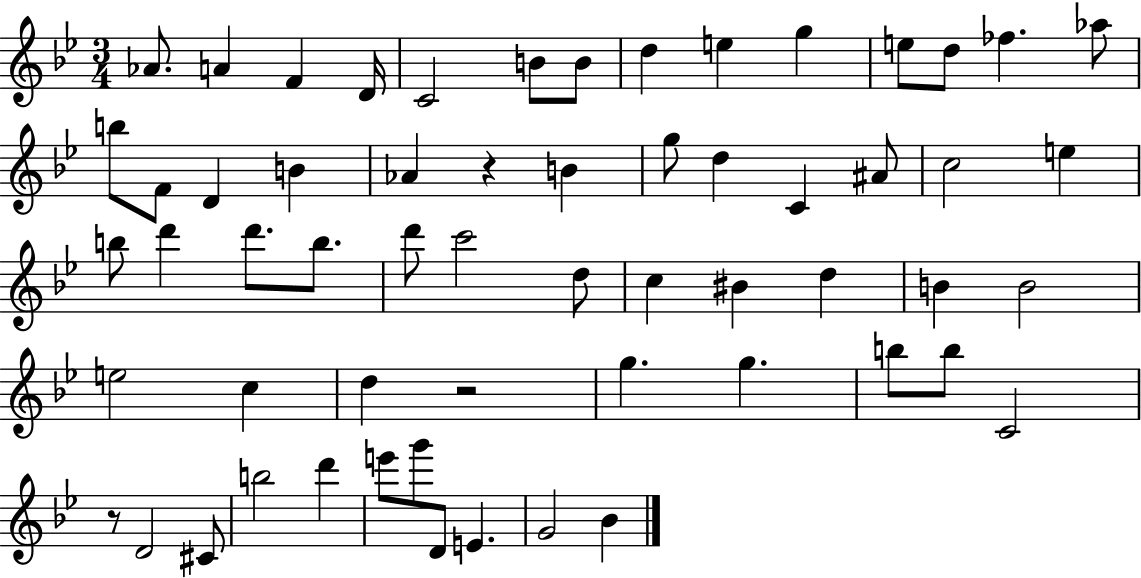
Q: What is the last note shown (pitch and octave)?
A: Bb4